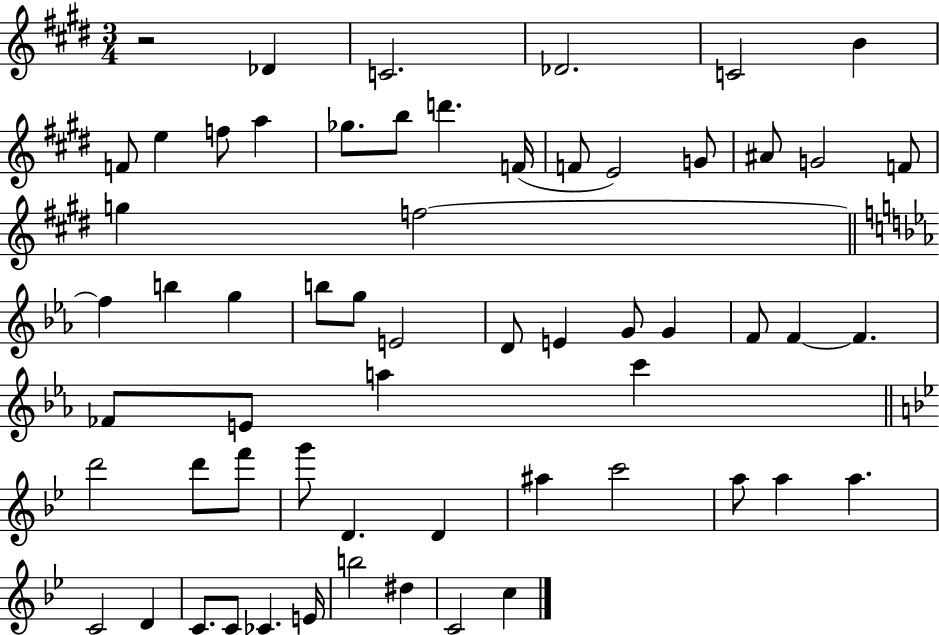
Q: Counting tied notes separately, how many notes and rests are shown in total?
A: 60